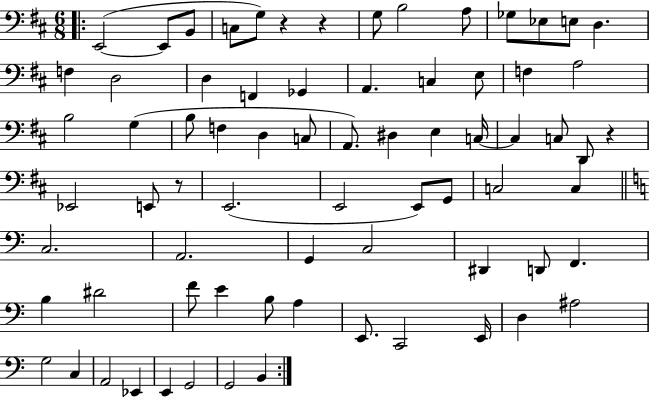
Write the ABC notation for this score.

X:1
T:
M:6/8
L:1/8
K:D clef=bass
|: (E,,4- E,, B,, | =C, G,) z2 z2 | G, B,4 A, | _G, _E, =E, D,3 |
=F,2 D,4 | D,2 =F,,2 _G,,2 | A,,3 =C,2 E, | =F,2 A,4 |
B,4 (G,2 | B, =F,2 D,2 =C, | A,,3/2) ^D,2 E,2 =C,/2- | =C,2 =C, D,, z2 |
_E,,4 =E,, z | (E,,6 | E,,4 E,,) G,, | =C,4 =C,2 ||
K:Am clef=bass
C,6 | A,,6 | G,,2 C,4 | ^D,,2 =D,, F,,3 |
B,2 ^D4 | F E2 B, A,2 | E,,3/2 C,,4 E,,/2 | D,2 ^A,4 |
G,4 C,2 | A,,4 _E,,2 | E,,2 G,,4 | G,,4 B,,2 :|